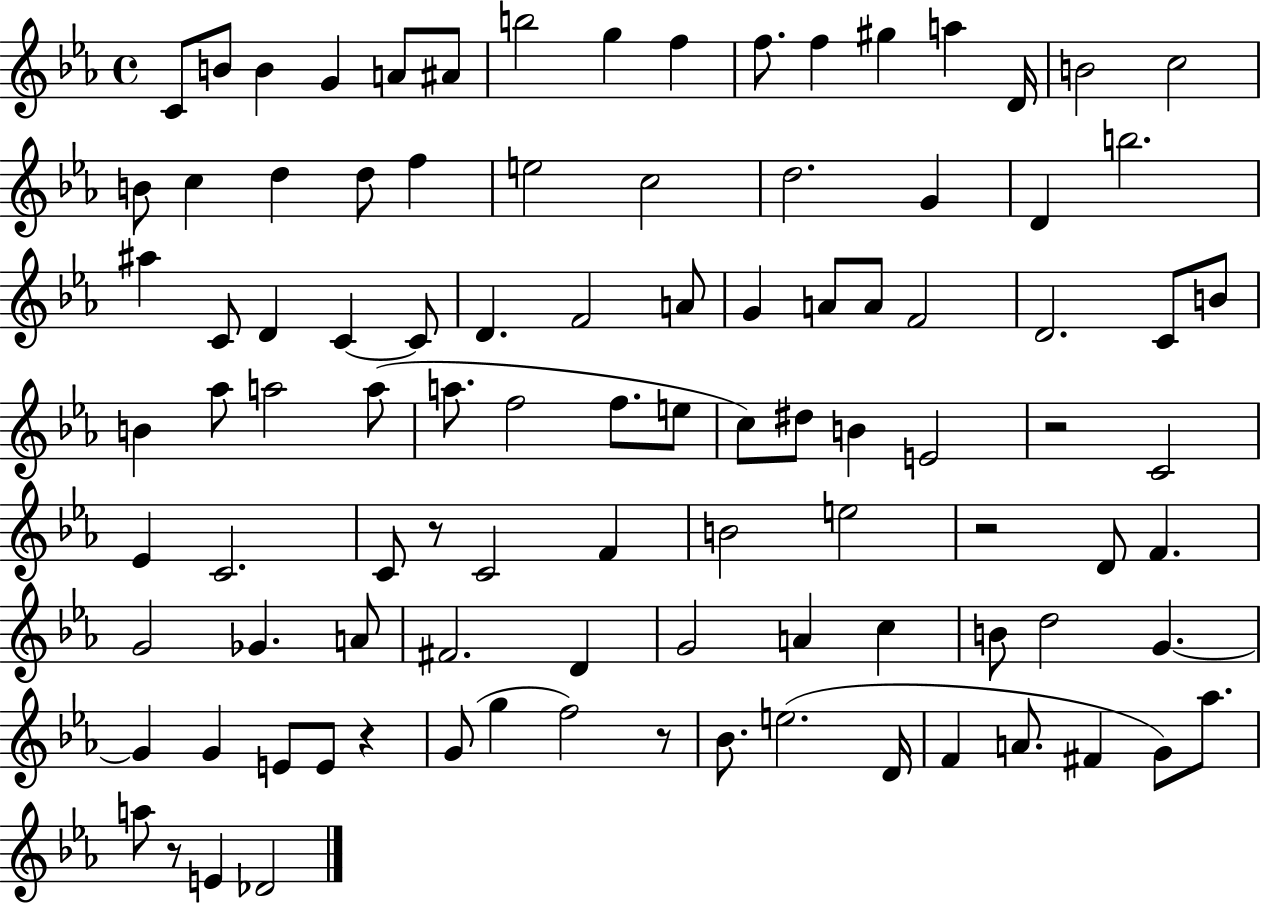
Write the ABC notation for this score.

X:1
T:
M:C
L:1/8
K:Eb
C =B =B2 G2 =A ^A | =b4 g2 f2 | f3/2 f2 ^g2 =a2 D/2 | =B4 c4 |
=B c2 d2 d f2 | =e4 c4 | d6 G2 | D2 =b6 |
^a2 C D2 C2- C | D3 F4 =A | G2 =A =A F4 | D6 C =B |
=B2 a =a4 (=a | =a3/2 f4 f3/2 =e | c) ^d =B2 =E4 | z4 C4 |
E2 C6 | C z C4 F2 | =B4 =e4 | z4 D F3 |
G4 _G3 =A | ^F6 D2 | G4 =A2 c2 | =B d4 G3- |
G2 G2 =E =E z2 | (G g2 f4) z | B3/2 (=e6 D/2 | F2 =A3/2 ^F2 G) _a3/2 |
=a z =E2 _D4 |]